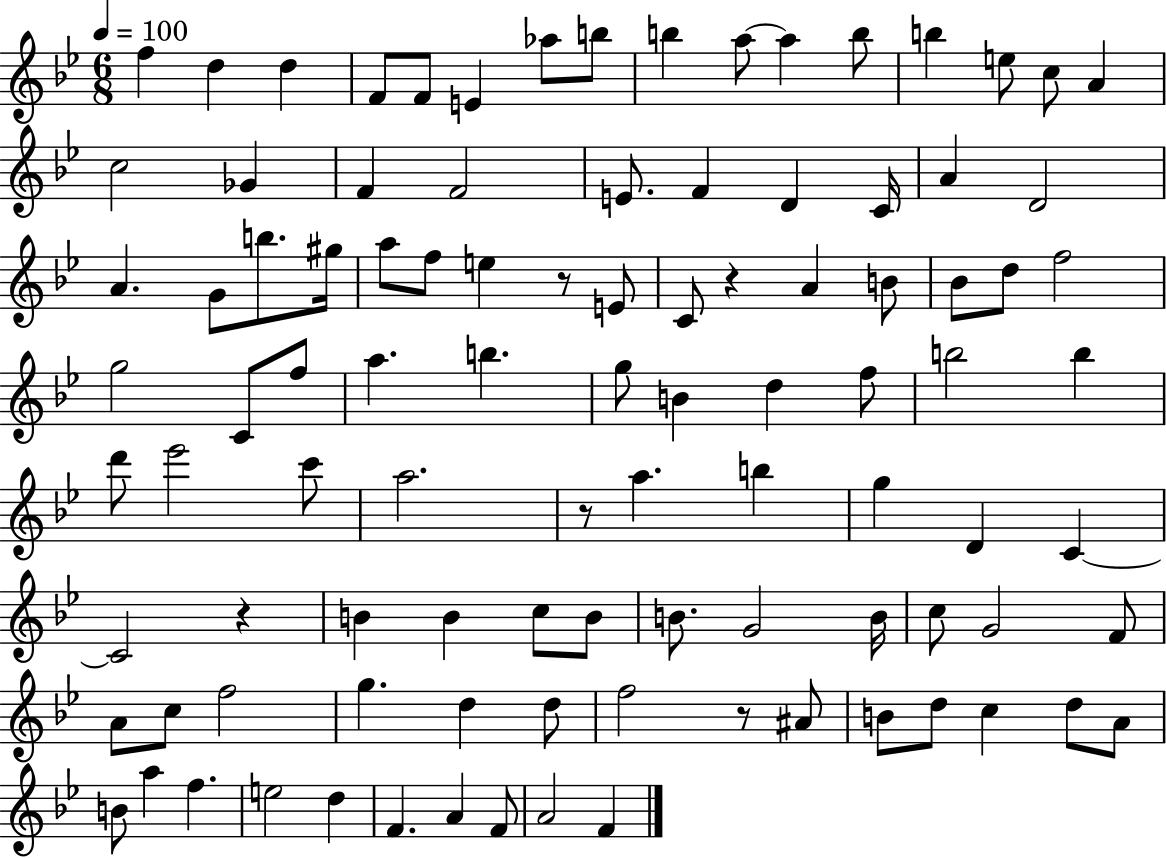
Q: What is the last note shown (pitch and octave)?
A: F4